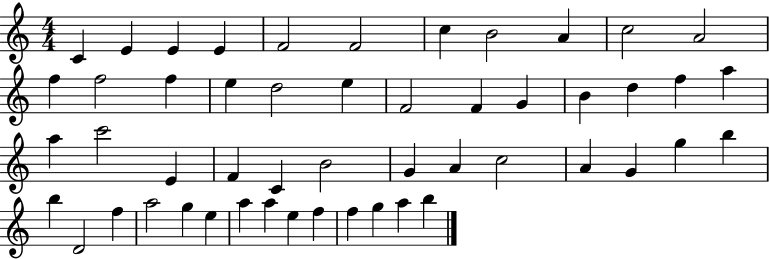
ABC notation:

X:1
T:
M:4/4
L:1/8
K:C
C2 E2 E2 E2 | F4 F4 | c2 B4 A2 | c4 A4 |
f2 f4 f2 | e2 d4 e2 | F4 F2 G2 | B2 d2 f2 a2 |
a2 c'4 E2 | F2 C2 B4 | G2 A2 c4 | A2 G2 g2 b2 |
b2 D4 f2 | a4 g2 e2 | a2 a2 e2 f2 | f2 g2 a2 b2 |]